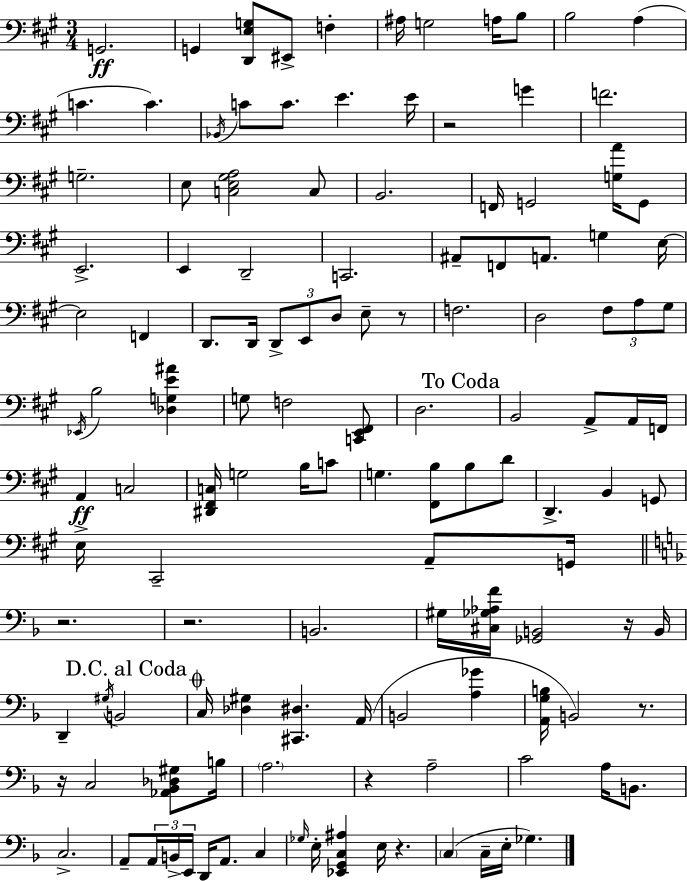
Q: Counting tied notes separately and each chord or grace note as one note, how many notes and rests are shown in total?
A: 128